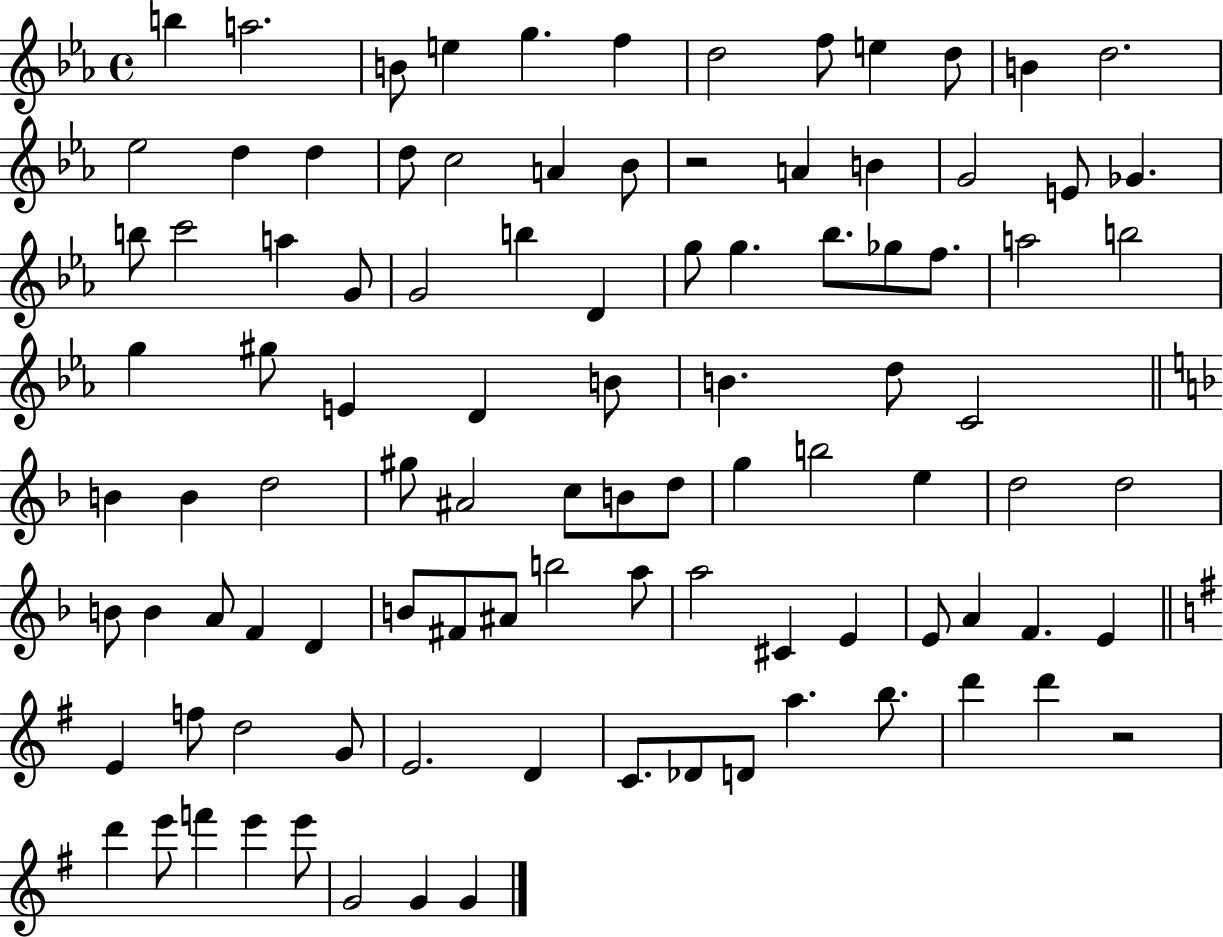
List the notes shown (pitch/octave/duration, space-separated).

B5/q A5/h. B4/e E5/q G5/q. F5/q D5/h F5/e E5/q D5/e B4/q D5/h. Eb5/h D5/q D5/q D5/e C5/h A4/q Bb4/e R/h A4/q B4/q G4/h E4/e Gb4/q. B5/e C6/h A5/q G4/e G4/h B5/q D4/q G5/e G5/q. Bb5/e. Gb5/e F5/e. A5/h B5/h G5/q G#5/e E4/q D4/q B4/e B4/q. D5/e C4/h B4/q B4/q D5/h G#5/e A#4/h C5/e B4/e D5/e G5/q B5/h E5/q D5/h D5/h B4/e B4/q A4/e F4/q D4/q B4/e F#4/e A#4/e B5/h A5/e A5/h C#4/q E4/q E4/e A4/q F4/q. E4/q E4/q F5/e D5/h G4/e E4/h. D4/q C4/e. Db4/e D4/e A5/q. B5/e. D6/q D6/q R/h D6/q E6/e F6/q E6/q E6/e G4/h G4/q G4/q